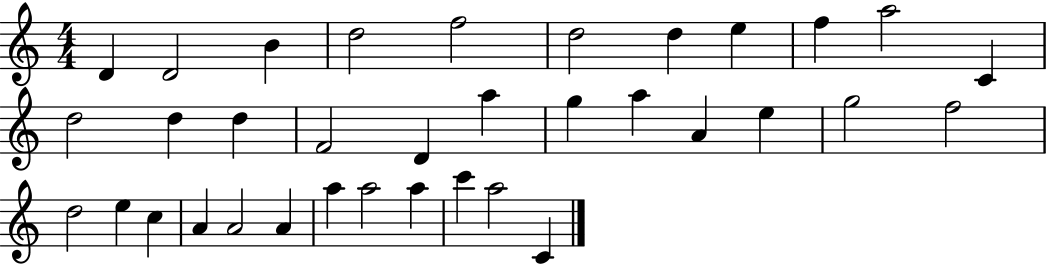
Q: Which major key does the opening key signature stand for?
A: C major